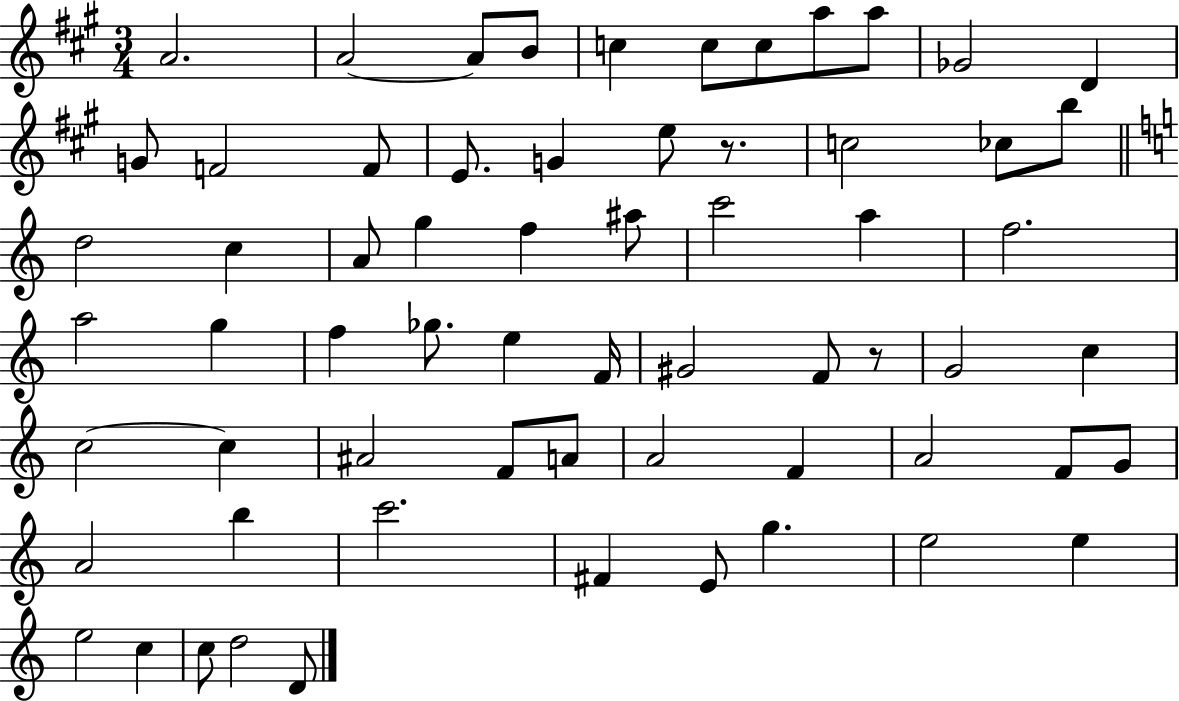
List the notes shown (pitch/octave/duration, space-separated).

A4/h. A4/h A4/e B4/e C5/q C5/e C5/e A5/e A5/e Gb4/h D4/q G4/e F4/h F4/e E4/e. G4/q E5/e R/e. C5/h Cb5/e B5/e D5/h C5/q A4/e G5/q F5/q A#5/e C6/h A5/q F5/h. A5/h G5/q F5/q Gb5/e. E5/q F4/s G#4/h F4/e R/e G4/h C5/q C5/h C5/q A#4/h F4/e A4/e A4/h F4/q A4/h F4/e G4/e A4/h B5/q C6/h. F#4/q E4/e G5/q. E5/h E5/q E5/h C5/q C5/e D5/h D4/e